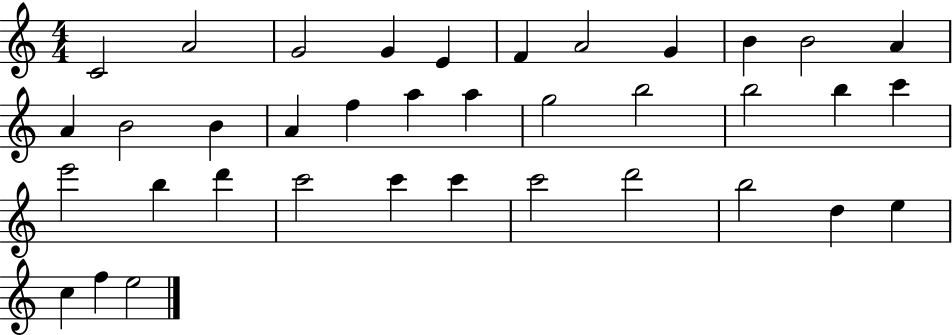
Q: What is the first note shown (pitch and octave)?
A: C4